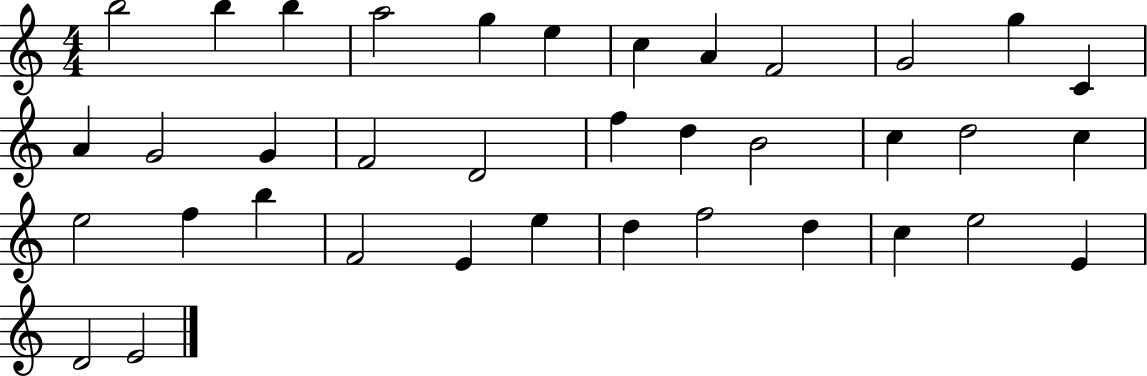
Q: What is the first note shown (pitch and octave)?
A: B5